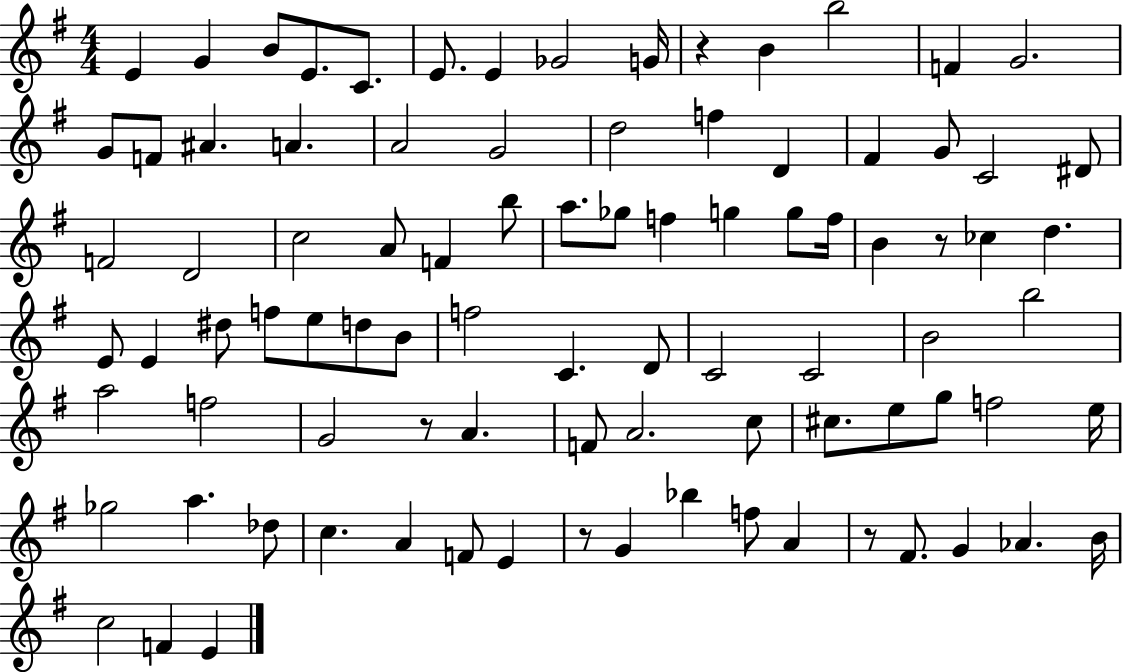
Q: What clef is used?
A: treble